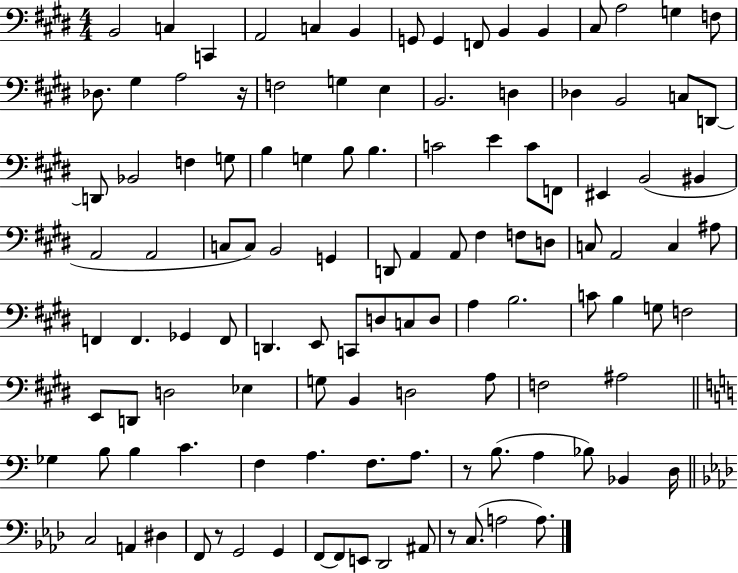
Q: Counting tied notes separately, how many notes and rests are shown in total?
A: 115